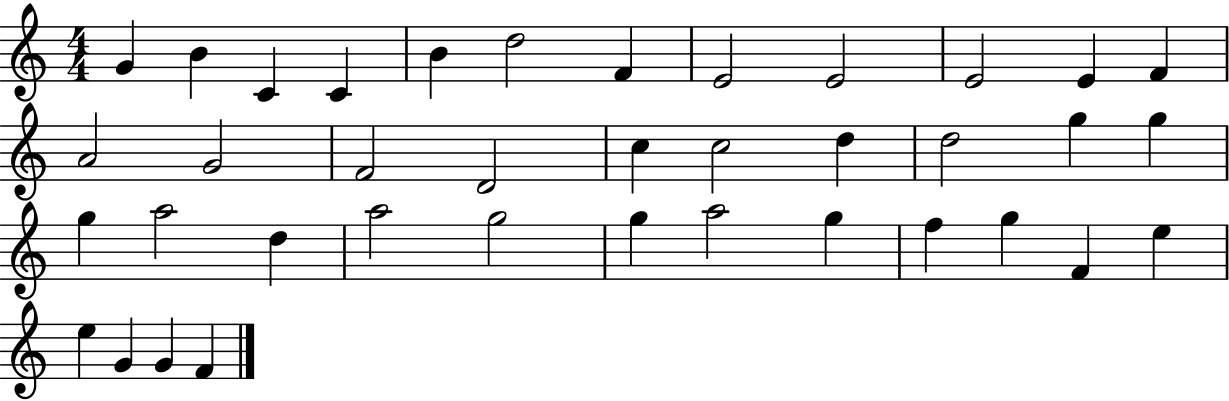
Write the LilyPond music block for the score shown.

{
  \clef treble
  \numericTimeSignature
  \time 4/4
  \key c \major
  g'4 b'4 c'4 c'4 | b'4 d''2 f'4 | e'2 e'2 | e'2 e'4 f'4 | \break a'2 g'2 | f'2 d'2 | c''4 c''2 d''4 | d''2 g''4 g''4 | \break g''4 a''2 d''4 | a''2 g''2 | g''4 a''2 g''4 | f''4 g''4 f'4 e''4 | \break e''4 g'4 g'4 f'4 | \bar "|."
}